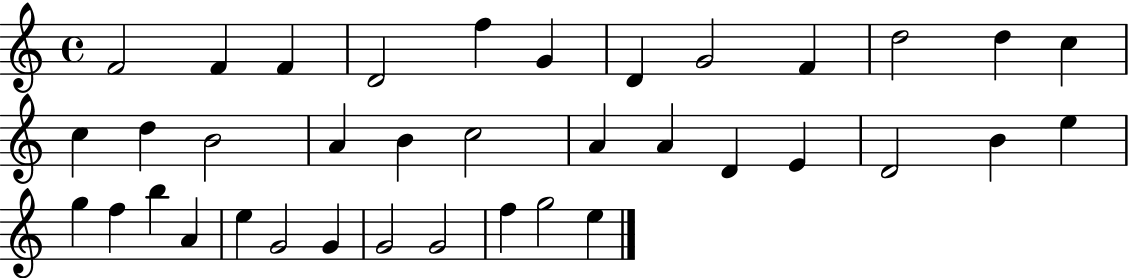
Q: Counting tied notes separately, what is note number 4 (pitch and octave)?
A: D4